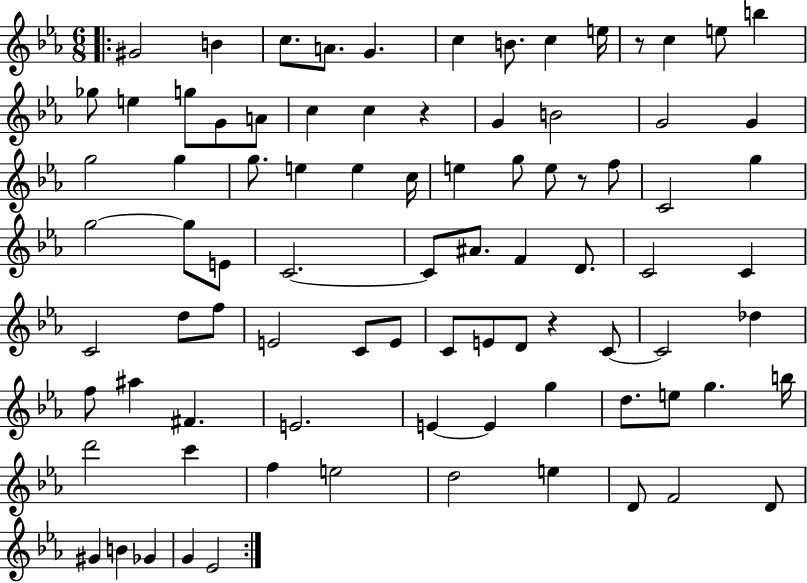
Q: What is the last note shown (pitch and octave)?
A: Eb4